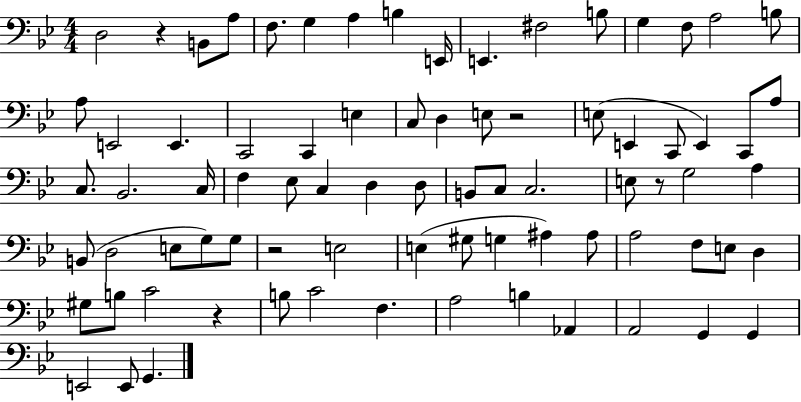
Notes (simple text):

D3/h R/q B2/e A3/e F3/e. G3/q A3/q B3/q E2/s E2/q. F#3/h B3/e G3/q F3/e A3/h B3/e A3/e E2/h E2/q. C2/h C2/q E3/q C3/e D3/q E3/e R/h E3/e E2/q C2/e E2/q C2/e A3/e C3/e. Bb2/h. C3/s F3/q Eb3/e C3/q D3/q D3/e B2/e C3/e C3/h. E3/e R/e G3/h A3/q B2/e D3/h E3/e G3/e G3/e R/h E3/h E3/q G#3/e G3/q A#3/q A#3/e A3/h F3/e E3/e D3/q G#3/e B3/e C4/h R/q B3/e C4/h F3/q. A3/h B3/q Ab2/q A2/h G2/q G2/q E2/h E2/e G2/q.